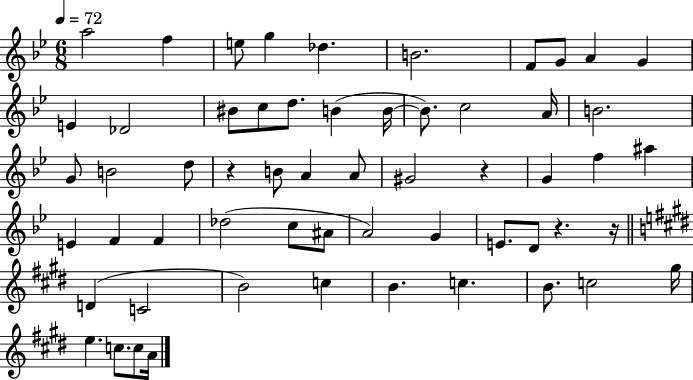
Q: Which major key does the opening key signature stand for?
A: Bb major